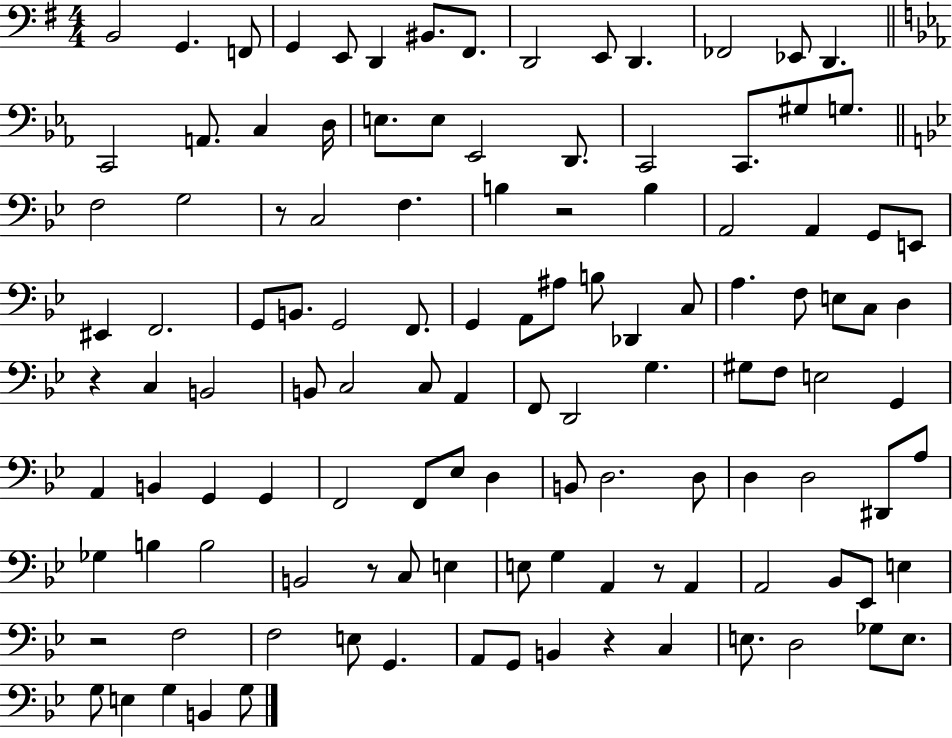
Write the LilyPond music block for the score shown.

{
  \clef bass
  \numericTimeSignature
  \time 4/4
  \key g \major
  b,2 g,4. f,8 | g,4 e,8 d,4 bis,8. fis,8. | d,2 e,8 d,4. | fes,2 ees,8 d,4. | \break \bar "||" \break \key ees \major c,2 a,8. c4 d16 | e8. e8 ees,2 d,8. | c,2 c,8. gis8 g8. | \bar "||" \break \key g \minor f2 g2 | r8 c2 f4. | b4 r2 b4 | a,2 a,4 g,8 e,8 | \break eis,4 f,2. | g,8 b,8. g,2 f,8. | g,4 a,8 ais8 b8 des,4 c8 | a4. f8 e8 c8 d4 | \break r4 c4 b,2 | b,8 c2 c8 a,4 | f,8 d,2 g4. | gis8 f8 e2 g,4 | \break a,4 b,4 g,4 g,4 | f,2 f,8 ees8 d4 | b,8 d2. d8 | d4 d2 dis,8 a8 | \break ges4 b4 b2 | b,2 r8 c8 e4 | e8 g4 a,4 r8 a,4 | a,2 bes,8 ees,8 e4 | \break r2 f2 | f2 e8 g,4. | a,8 g,8 b,4 r4 c4 | e8. d2 ges8 e8. | \break g8 e4 g4 b,4 g8 | \bar "|."
}